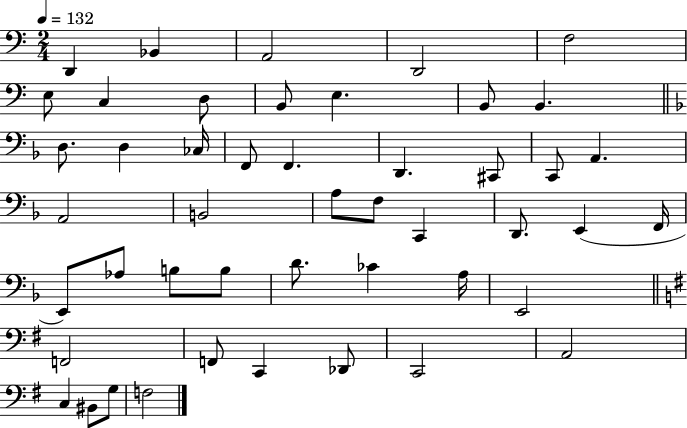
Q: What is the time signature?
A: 2/4